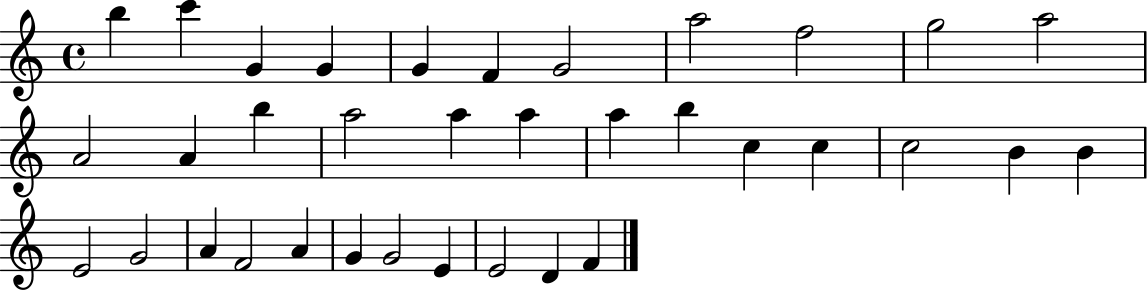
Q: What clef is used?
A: treble